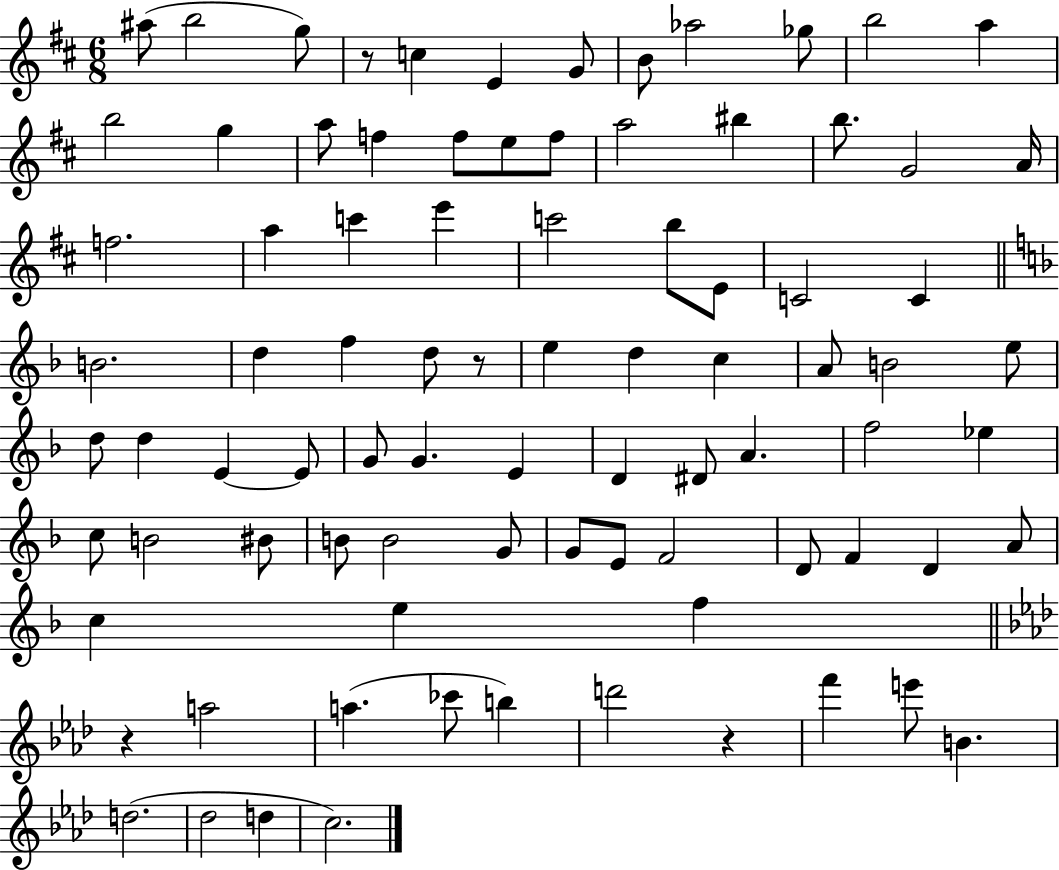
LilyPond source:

{
  \clef treble
  \numericTimeSignature
  \time 6/8
  \key d \major
  ais''8( b''2 g''8) | r8 c''4 e'4 g'8 | b'8 aes''2 ges''8 | b''2 a''4 | \break b''2 g''4 | a''8 f''4 f''8 e''8 f''8 | a''2 bis''4 | b''8. g'2 a'16 | \break f''2. | a''4 c'''4 e'''4 | c'''2 b''8 e'8 | c'2 c'4 | \break \bar "||" \break \key d \minor b'2. | d''4 f''4 d''8 r8 | e''4 d''4 c''4 | a'8 b'2 e''8 | \break d''8 d''4 e'4~ e'8 | g'8 g'4. e'4 | d'4 dis'8 a'4. | f''2 ees''4 | \break c''8 b'2 bis'8 | b'8 b'2 g'8 | g'8 e'8 f'2 | d'8 f'4 d'4 a'8 | \break c''4 e''4 f''4 | \bar "||" \break \key f \minor r4 a''2 | a''4.( ces'''8 b''4) | d'''2 r4 | f'''4 e'''8 b'4. | \break d''2.( | des''2 d''4 | c''2.) | \bar "|."
}